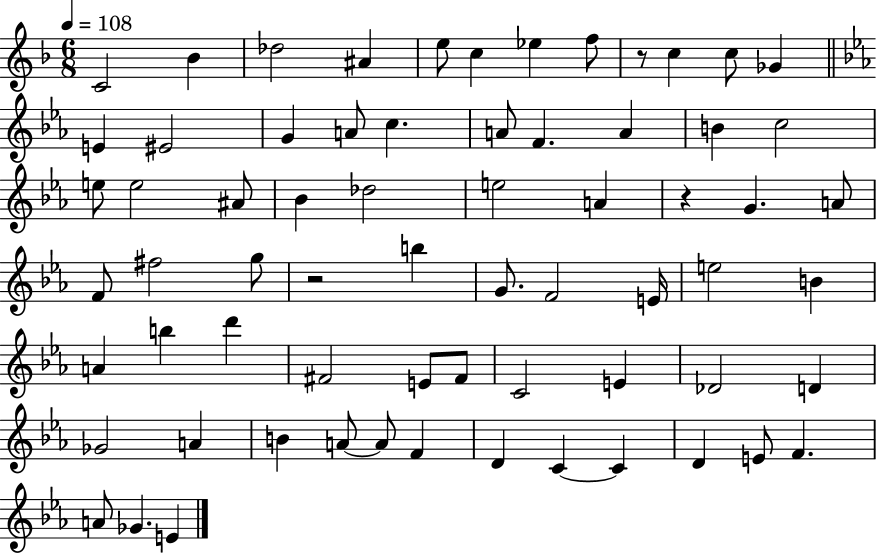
X:1
T:
M:6/8
L:1/8
Q:1/4=108
K:F
C4 B2 | _d4 ^A2 | e c2 _e2 f | z c2 c _G2 ||
K:Eb
=E2 ^E4 | G2 =A c3 | =A F3 =A2 | =B2 c4 |
=e =e4 ^A | B2 _d4 | =e4 =A2 | z2 G3 =A |
F ^f4 g | z4 =b2 | G3/2 F4 =E/2 | =e4 =B2 |
=A2 =b2 d'2 | ^F4 =E ^F | C4 =E2 | _D4 =D2 |
_G4 =A2 | =B2 =A- =A F2 | D2 C2- C2 | D2 =E F3 |
=A _G3 =E2 |]